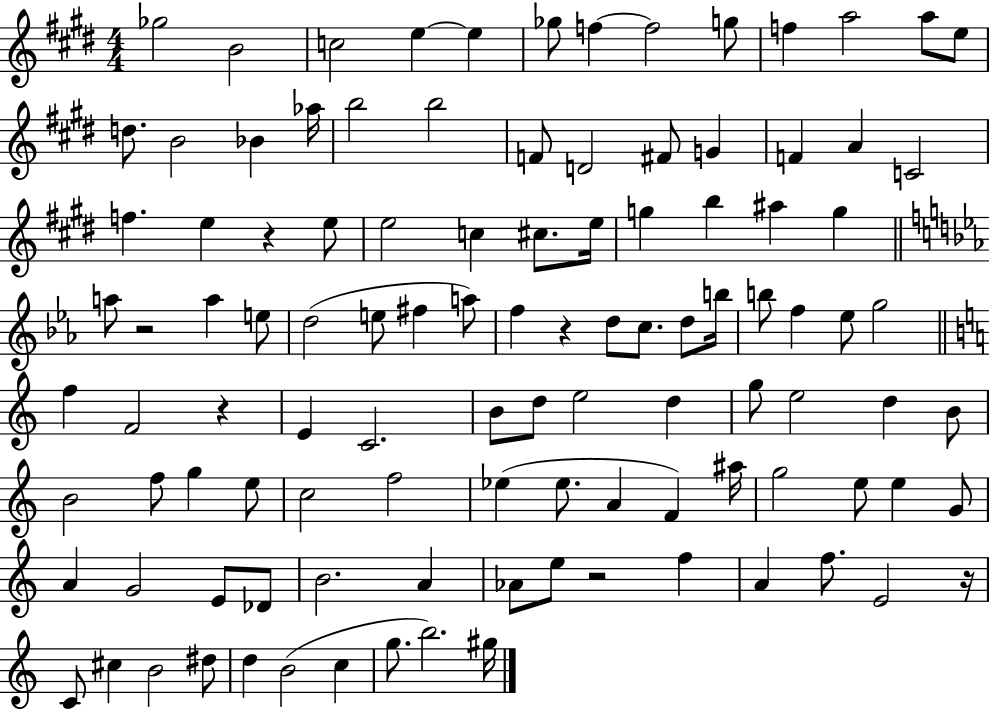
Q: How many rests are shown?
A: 6